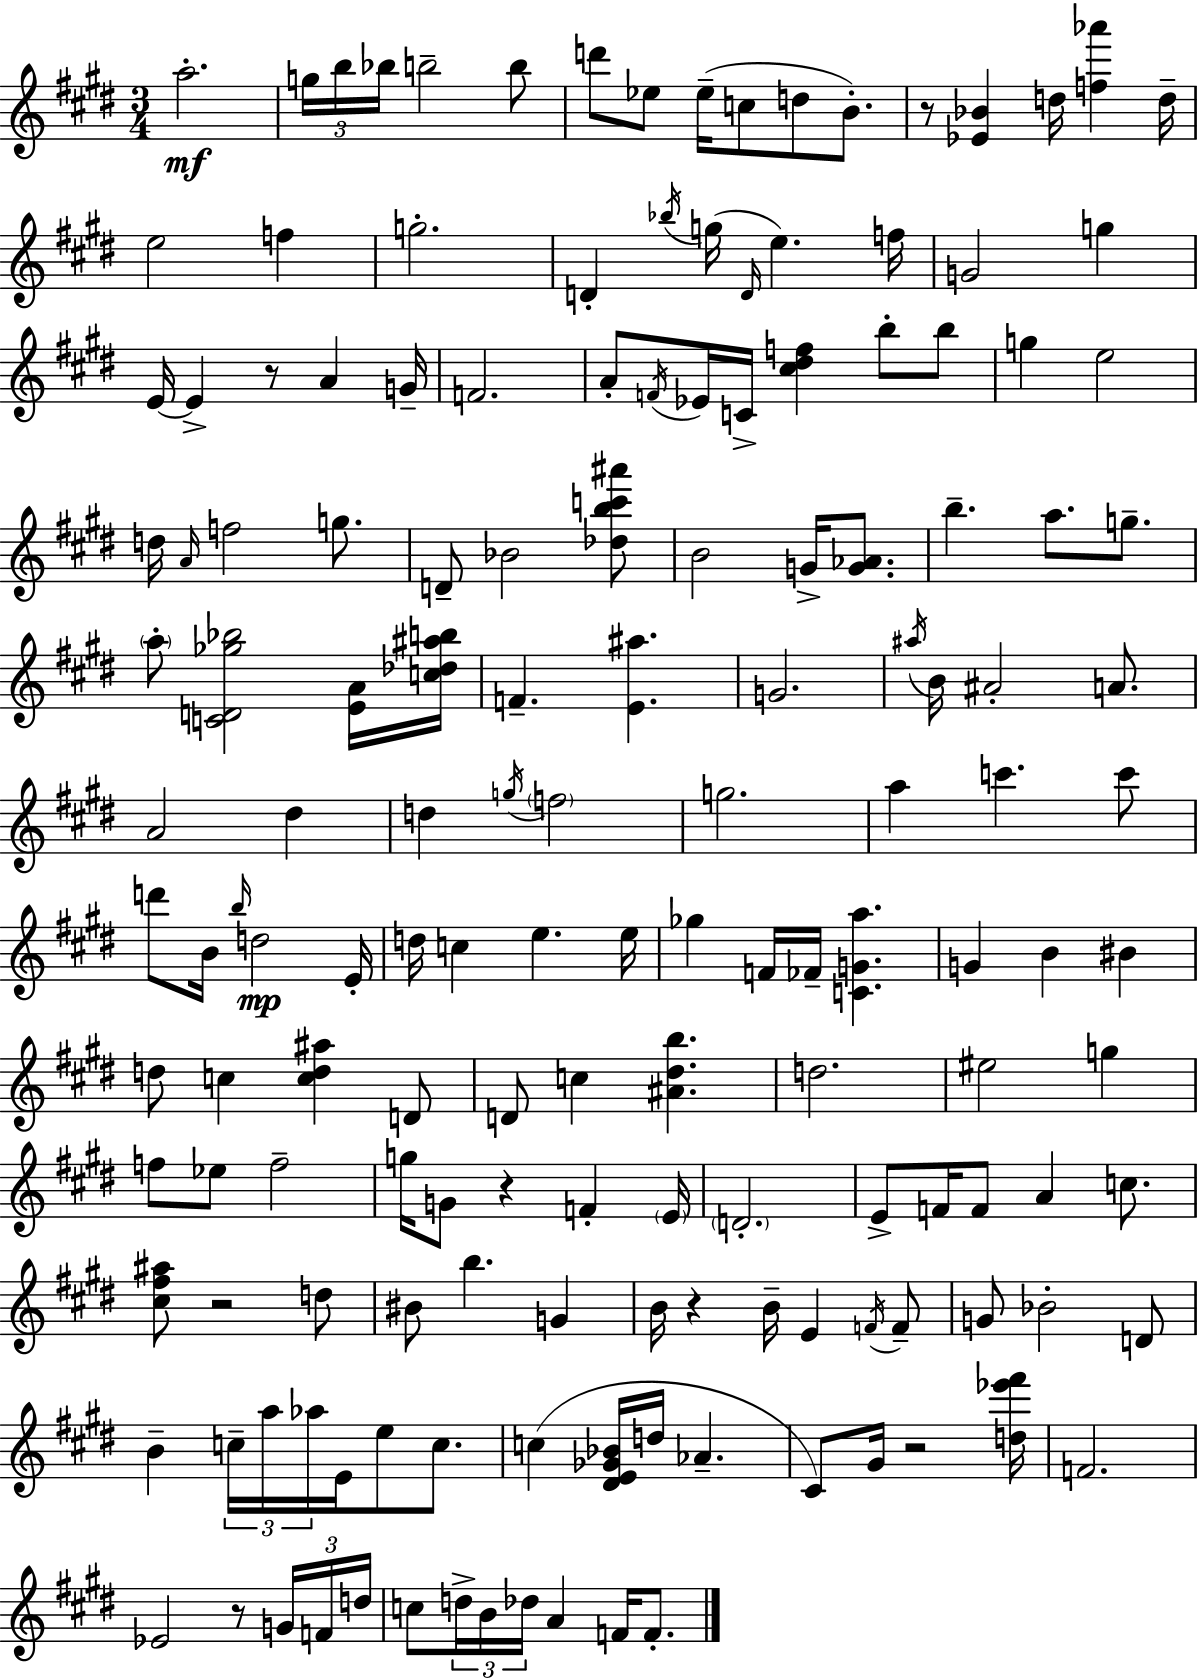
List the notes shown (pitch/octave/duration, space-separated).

A5/h. 3(G5/s B5/s Bb5/s) B5/h B5/e D6/e Eb5/e Eb5/s C5/e D5/e B4/e. R/e [Eb4,Bb4]/q D5/s [F5,Ab6]/q D5/s E5/h F5/q G5/h. D4/q {Bb5/s} G5/s {D4/s} E5/q. F5/s G4/h G5/q E4/s E4/q R/e A4/q G4/s F4/h. A4/e {F4/s} Eb4/s C4/s [C#5,D#5,F5]/q B5/e B5/e G5/q E5/h D5/s {A4/s} F5/h G5/e. D4/e Bb4/h [Db5,B5,C6,A#6]/e B4/h G4/s [G4,Ab4]/e. B5/q. A5/e. G5/e. A5/e [C4,D4,Gb5,Bb5]/h [E4,A4]/s [C5,Db5,A#5,B5]/s F4/q. [E4,A#5]/q. G4/h. {A#5/s} B4/s A#4/h A4/e. A4/h D#5/q D5/q {G5/s} F5/h G5/h. A5/q C6/q. C6/e D6/e B4/s {B5/s} D5/h E4/s D5/s C5/q E5/q. E5/s Gb5/q F4/s Fb4/s [C4,G4,A5]/q. G4/q B4/q B#4/q D5/e C5/q [C5,D5,A#5]/q D4/e D4/e C5/q [A#4,D#5,B5]/q. D5/h. E#5/h G5/q F5/e Eb5/e F5/h G5/s G4/e R/q F4/q E4/s D4/h. E4/e F4/s F4/e A4/q C5/e. [C#5,F#5,A#5]/e R/h D5/e B#4/e B5/q. G4/q B4/s R/q B4/s E4/q {F4/s} F4/e G4/e Bb4/h D4/e B4/q 3(C5/s A5/s Ab5/s) E4/s E5/e C5/e. C5/q [D#4,E4,Gb4,Bb4]/s D5/s Ab4/q. C#4/e G#4/s R/h [D5,Eb6,F#6]/s F4/h. Eb4/h R/e 3(G4/s F4/s D5/s) C5/e 3(D5/s B4/s Db5/s) A4/q F4/s F4/e.